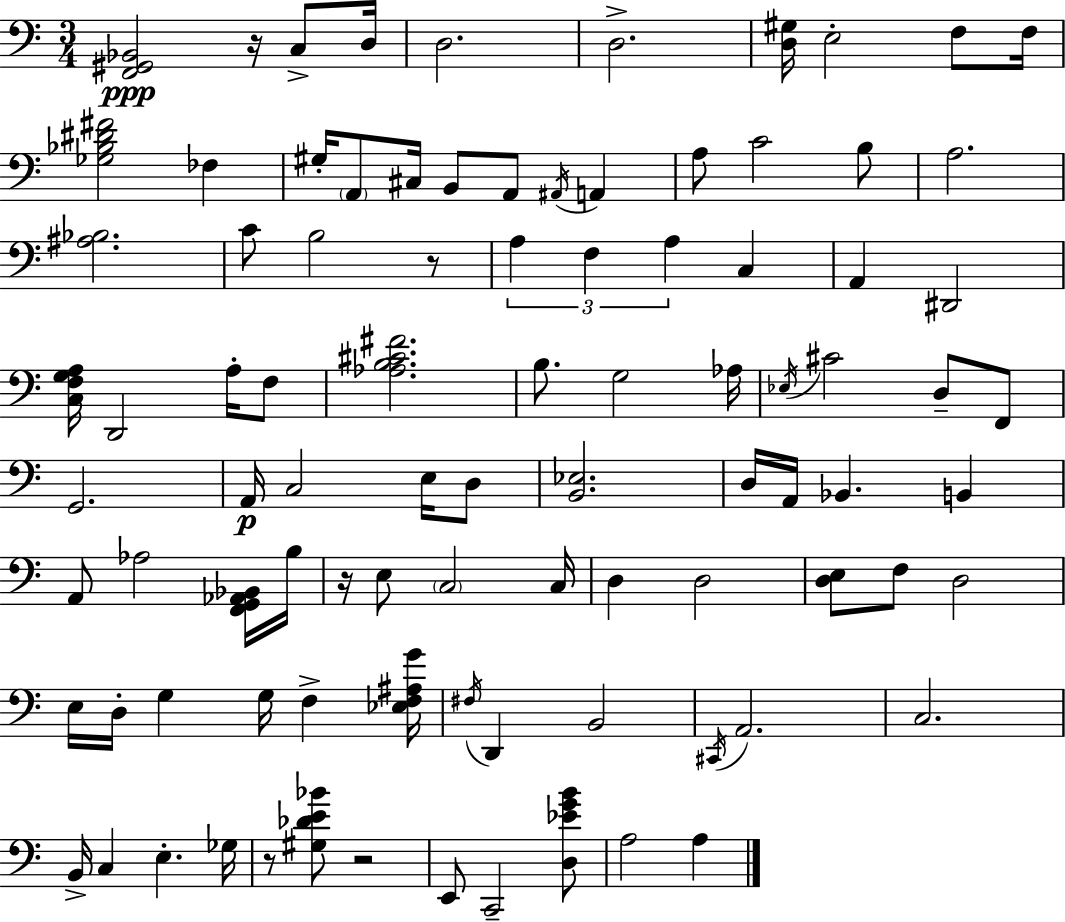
[F2,G#2,Bb2]/h R/s C3/e D3/s D3/h. D3/h. [D3,G#3]/s E3/h F3/e F3/s [Gb3,Bb3,D#4,F#4]/h Fb3/q G#3/s A2/e C#3/s B2/e A2/e {A#2/s} A2/q A3/e C4/h B3/e A3/h. [A#3,Bb3]/h. C4/e B3/h R/e 3(A3/q F3/q A3/q) C3/q A2/q D#2/h [C3,F3,G3,A3]/s D2/h A3/s F3/e [Ab3,B3,C#4,F#4]/h. B3/e. G3/h Ab3/s {Eb3/s} C#4/h D3/e F2/e G2/h. A2/s C3/h E3/s D3/e [B2,Eb3]/h. D3/s A2/s Bb2/q. B2/q A2/e Ab3/h [F2,G2,Ab2,Bb2]/s B3/s R/s E3/e C3/h C3/s D3/q D3/h [D3,E3]/e F3/e D3/h E3/s D3/s G3/q G3/s F3/q [Eb3,F3,A#3,G4]/s {F#3/s} D2/q B2/h {C#2/s} A2/h. C3/h. B2/s C3/q E3/q. Gb3/s R/e [G#3,Db4,E4,Bb4]/e R/h E2/e C2/h [D3,Eb4,G4,B4]/e A3/h A3/q